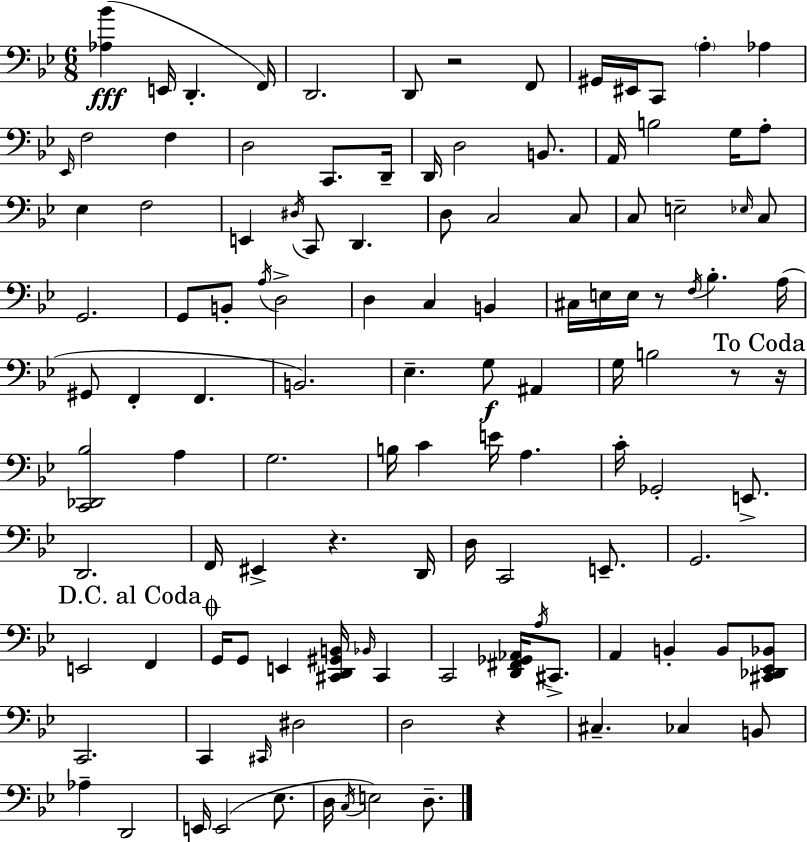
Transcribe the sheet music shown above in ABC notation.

X:1
T:
M:6/8
L:1/8
K:Bb clef=bass
(!fff![_A,B]2 =E,,/2 .D,,3 F,,/2) | D,,6 | D,, z4 F,, | ^G,,/2 ^E,,/2 C,, .A,2 _A,2 |
{E,,/2} F,4 F,2 | D,4 C,,3/2 !tenuto!D,,/2 | D,,/2 D,4 =B,,3/2 | A,,/2 =B,4 G,/2 .A, |
E,2 F,4 | =E,,2 {/^D,/2} C,, =D,,3 | D, C,4 C, | C, !tenuto!=E,4 {_E,/2} C, |
G,,6 | G,, .=B,, {/A,/2} !accent!D,4 | D,2 C,2 =B,,2 | ^C,/2 =E,/2 =E,/2 z {/F,/2} .B,3 (A,/2 |
^G,, .F,,2 F,,3 | =B,,6) | !tenuto!E,3 !f!G, ^A,,2 | G,/2 =B,4 z z/2 "^To Coda"|
[C,,_D,,B,]4 A,2 | G,6 | =B,/2 C2 =E/2 A,3 | .C/2 ._G,,4 !accent!=E,,3/2 |
D,,6 | F,,/2 !accent!^E,,2 z3 D,,/2 | D,/2 C,,4 !tenuto!=E,,3/2 | G,,6 |
=E,,4 F,,2 "^D.C. al Coda"| !coda!G,,/2 G,, =E,,2 [^C,,D,,^G,,=B,,]/2 {_B,,/2} ^C,,2 | C,,4 [D,,^F,,_G,,_A,,]/2 {/=A,/2} !accent!^C,,3/2 | A,,2 .=B,,2 =B,, [^C,,_D,,E,,_B,,] |
C,,6 | C,,2 {^C,,/2} ^D,4 | D,4 z2 | !tenuto!^C,3 _C,2 =B,, |
!tenuto!_A,2 D,,4 | =E,,/2 (=E,,4 _E,3/2 | D,/2 {/C,/2} =E,4) !tenuto!D,3/2 |]